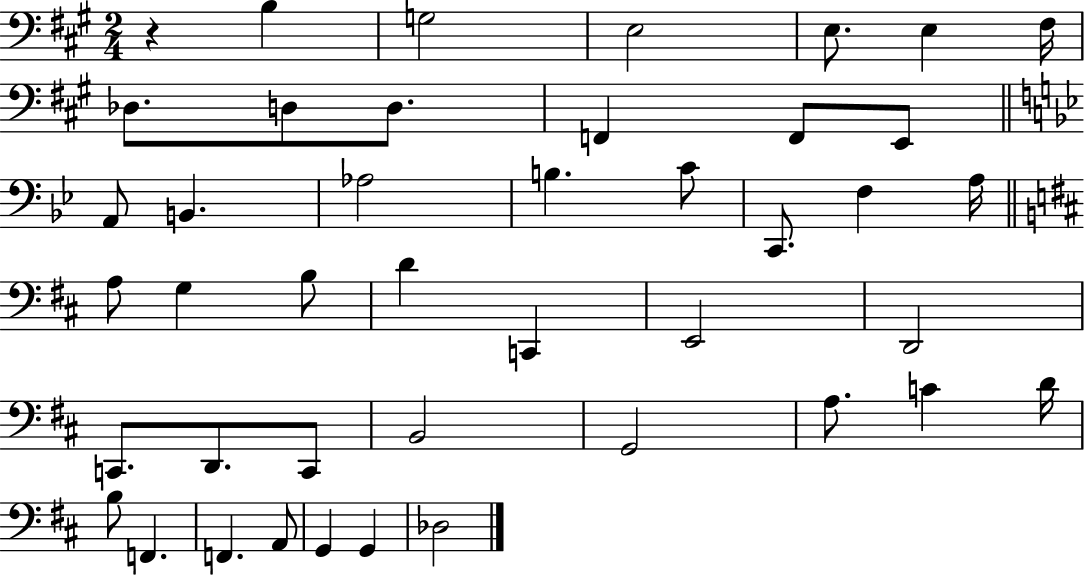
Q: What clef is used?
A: bass